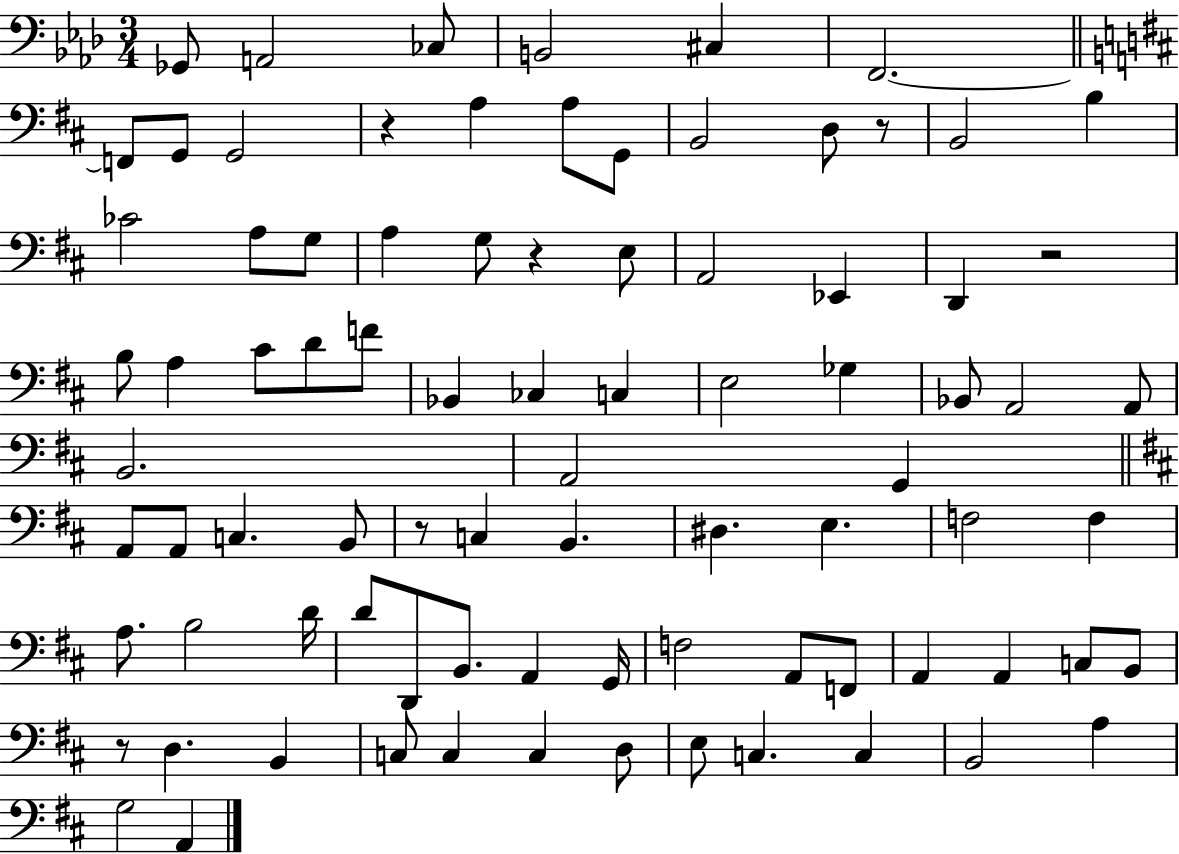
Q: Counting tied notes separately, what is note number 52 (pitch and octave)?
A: A3